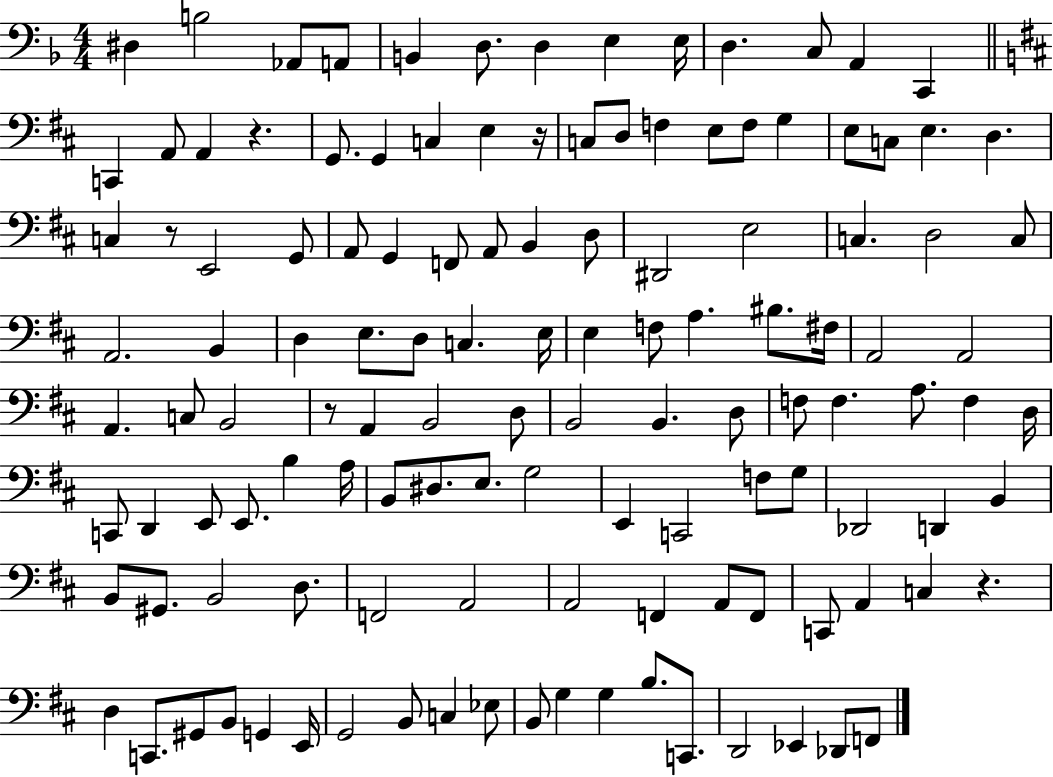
X:1
T:
M:4/4
L:1/8
K:F clef=bass
^D,2 =B,4 _A,, =A,, | =B,,2 D,3/2 D,2 E,2 E,/2 | D,3 C, A,,2 C,,2 ||
K:Bm clef=bass
=C,,2 A,, A,,2 z3 | G,,3/2 G,,2 =C,2 E,2 z/2 | =C, D, =F,2 E, =F, G,2 | E, =C, E,3 D,3 |
=C,2 z E,,4 G,, | A,, G,,2 =F,, A,, B,,2 D, | ^D,,4 E,4 | =C,3 D,4 =C, |
A,,6 B,,2 | D,2 E,3/2 D, =C,3 E,/2 | E,2 =F, A,3 ^B,3/2 ^F,/2 | A,,4 A,,4 |
A,,3 =C, B,,4 | z A,,2 B,,4 D, | B,,4 B,,3 D, | =F, =F,3 A,3/2 =F,2 D,/2 |
=C,, D,,2 E,, E,,3/2 B,2 A,/2 | B,, ^D,3/2 E,3/2 G,4 | E,,2 =C,,4 =F, G, | _D,,4 =D,,2 B,,2 |
B,, ^G,,3/2 B,,4 D,3/2 | =F,,4 A,,4 | A,,4 =F,,2 A,, =F,, | =C,, A,,2 =C,2 z3 |
D,2 =C,,3/2 ^G,, B,, =G,,2 E,,/2 | G,,4 B,, =C,2 _E, | B,, G,2 G,2 B,3/2 =C,,3/2 | D,,4 _E,,2 _D,, =F,, |]